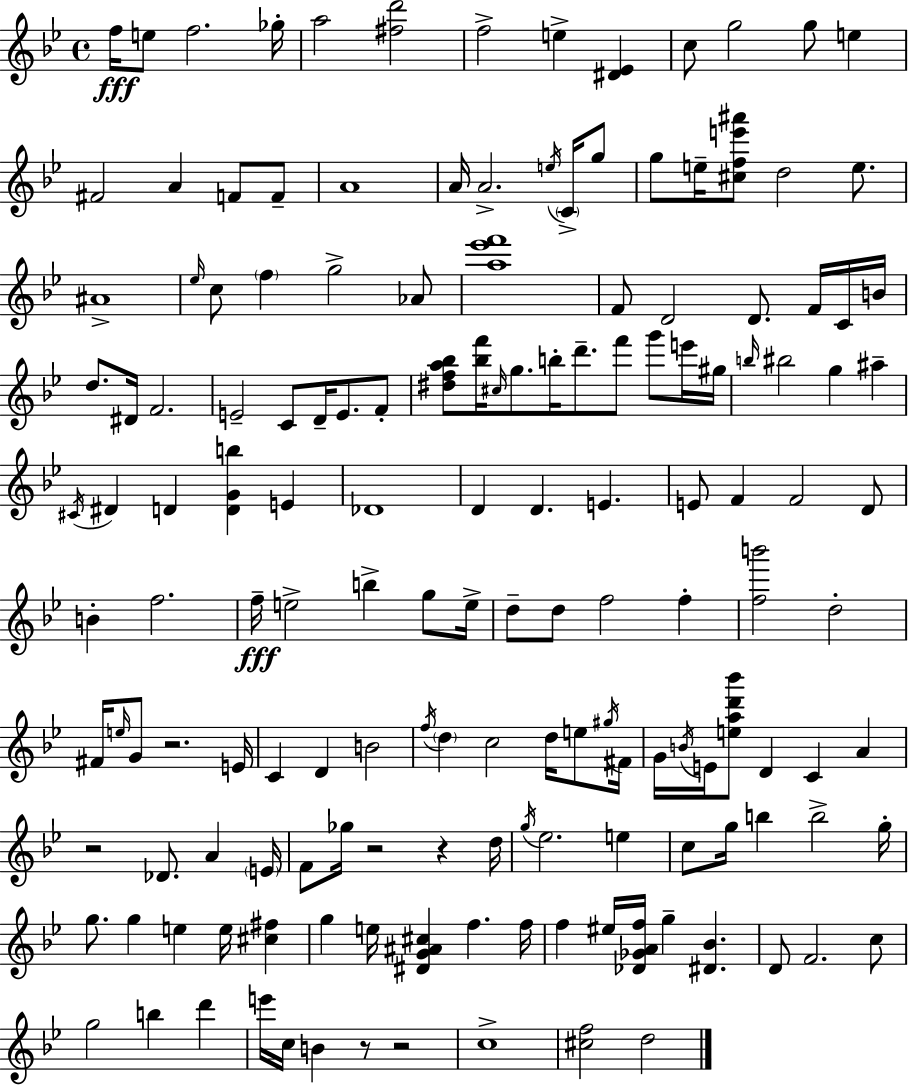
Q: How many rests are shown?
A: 6